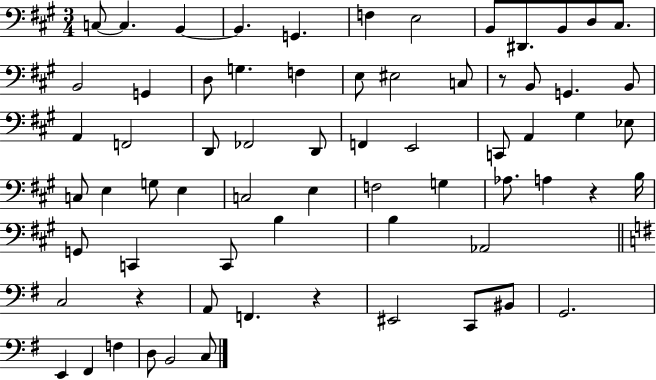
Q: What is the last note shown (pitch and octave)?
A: C3